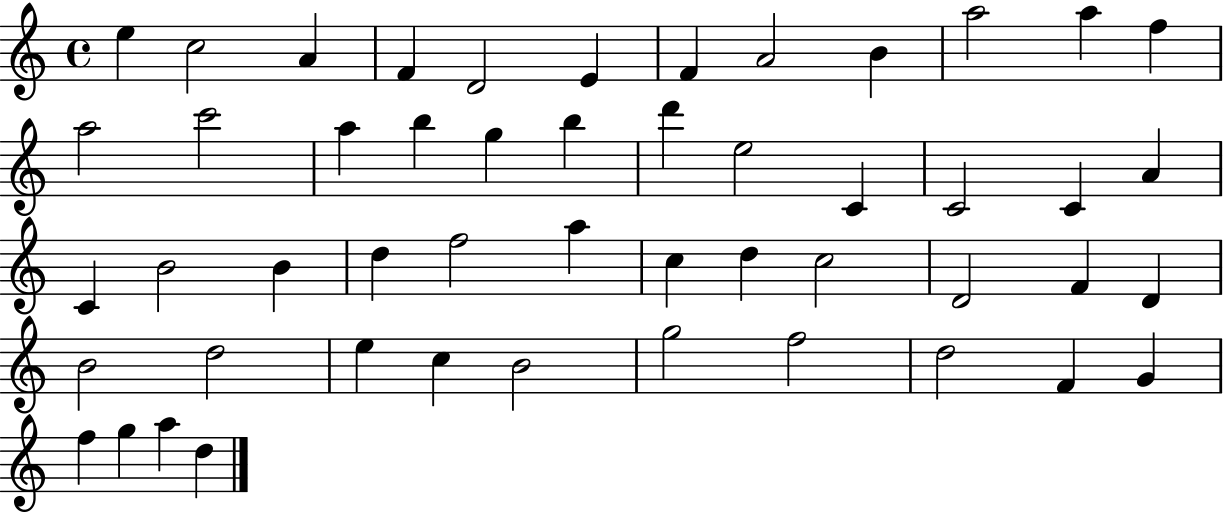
{
  \clef treble
  \time 4/4
  \defaultTimeSignature
  \key c \major
  e''4 c''2 a'4 | f'4 d'2 e'4 | f'4 a'2 b'4 | a''2 a''4 f''4 | \break a''2 c'''2 | a''4 b''4 g''4 b''4 | d'''4 e''2 c'4 | c'2 c'4 a'4 | \break c'4 b'2 b'4 | d''4 f''2 a''4 | c''4 d''4 c''2 | d'2 f'4 d'4 | \break b'2 d''2 | e''4 c''4 b'2 | g''2 f''2 | d''2 f'4 g'4 | \break f''4 g''4 a''4 d''4 | \bar "|."
}